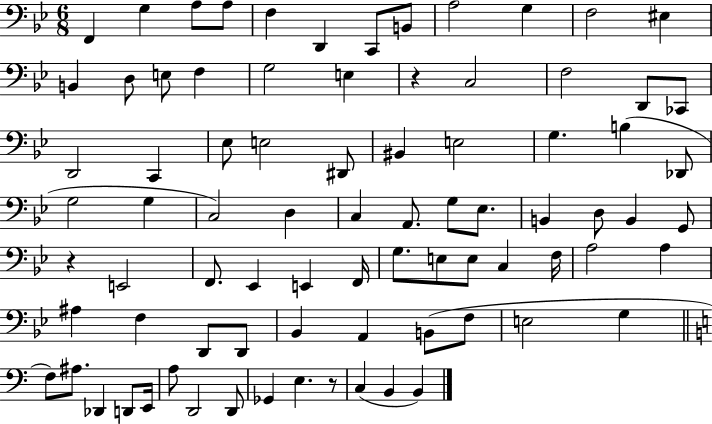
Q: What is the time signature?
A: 6/8